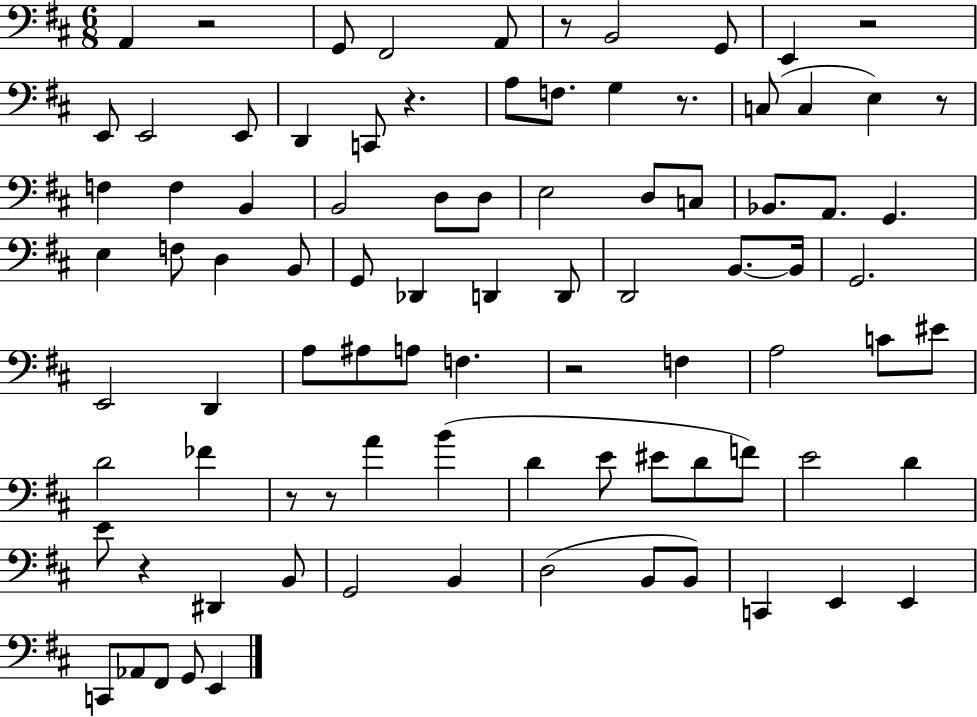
A2/q R/h G2/e F#2/h A2/e R/e B2/h G2/e E2/q R/h E2/e E2/h E2/e D2/q C2/e R/q. A3/e F3/e. G3/q R/e. C3/e C3/q E3/q R/e F3/q F3/q B2/q B2/h D3/e D3/e E3/h D3/e C3/e Bb2/e. A2/e. G2/q. E3/q F3/e D3/q B2/e G2/e Db2/q D2/q D2/e D2/h B2/e. B2/s G2/h. E2/h D2/q A3/e A#3/e A3/e F3/q. R/h F3/q A3/h C4/e E#4/e D4/h Fb4/q R/e R/e A4/q B4/q D4/q E4/e E#4/e D4/e F4/e E4/h D4/q E4/e R/q D#2/q B2/e G2/h B2/q D3/h B2/e B2/e C2/q E2/q E2/q C2/e Ab2/e F#2/e G2/e E2/q